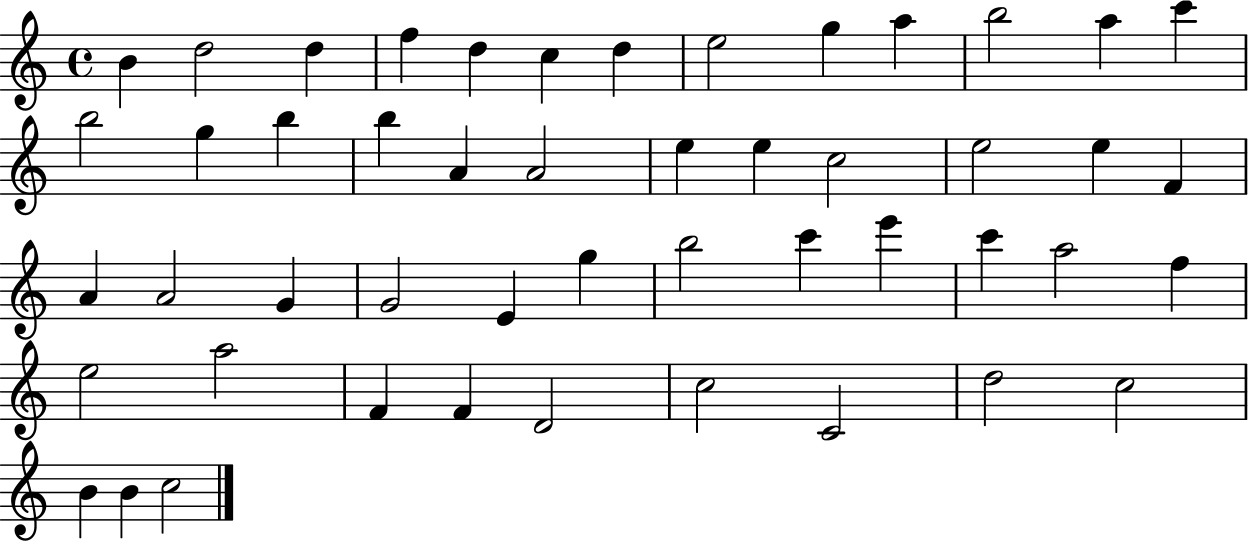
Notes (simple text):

B4/q D5/h D5/q F5/q D5/q C5/q D5/q E5/h G5/q A5/q B5/h A5/q C6/q B5/h G5/q B5/q B5/q A4/q A4/h E5/q E5/q C5/h E5/h E5/q F4/q A4/q A4/h G4/q G4/h E4/q G5/q B5/h C6/q E6/q C6/q A5/h F5/q E5/h A5/h F4/q F4/q D4/h C5/h C4/h D5/h C5/h B4/q B4/q C5/h